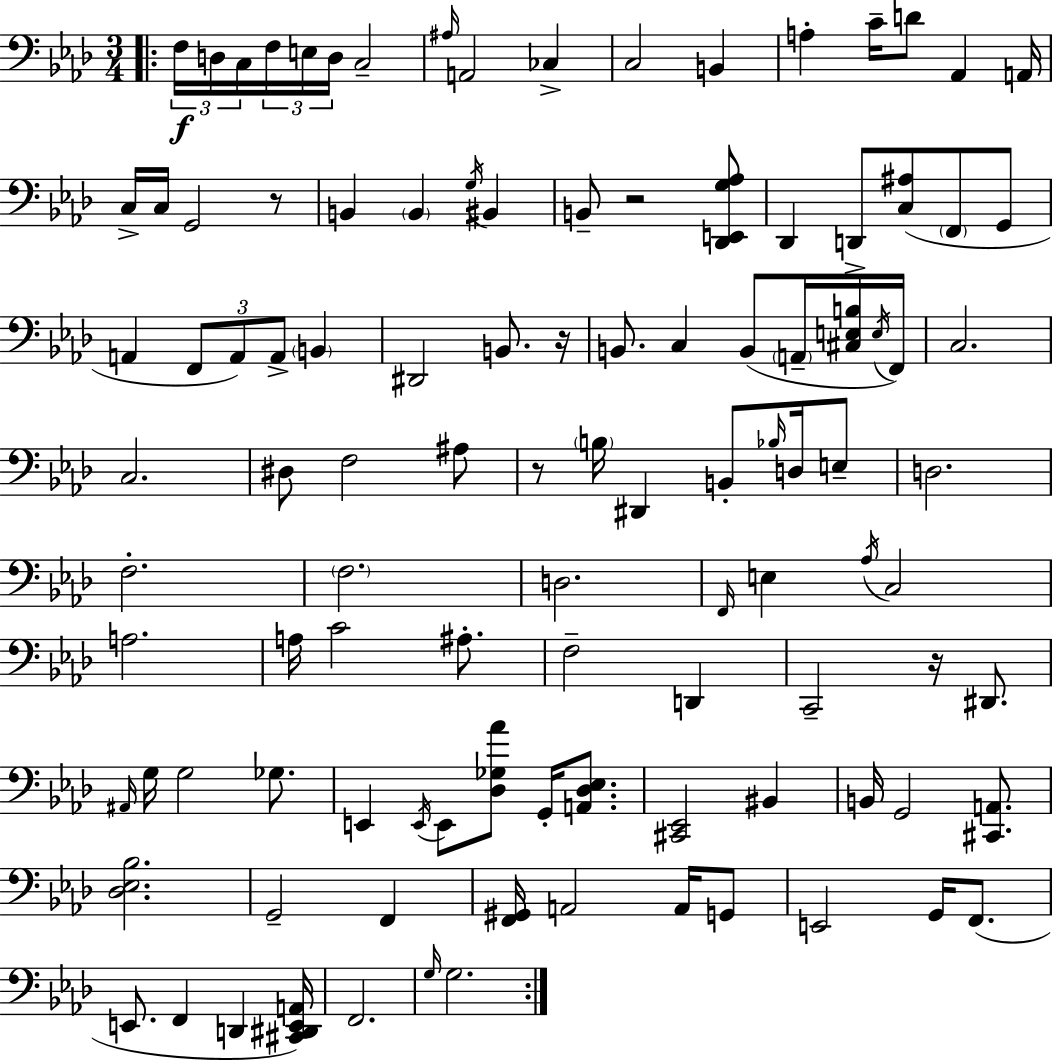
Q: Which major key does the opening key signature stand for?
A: Ab major